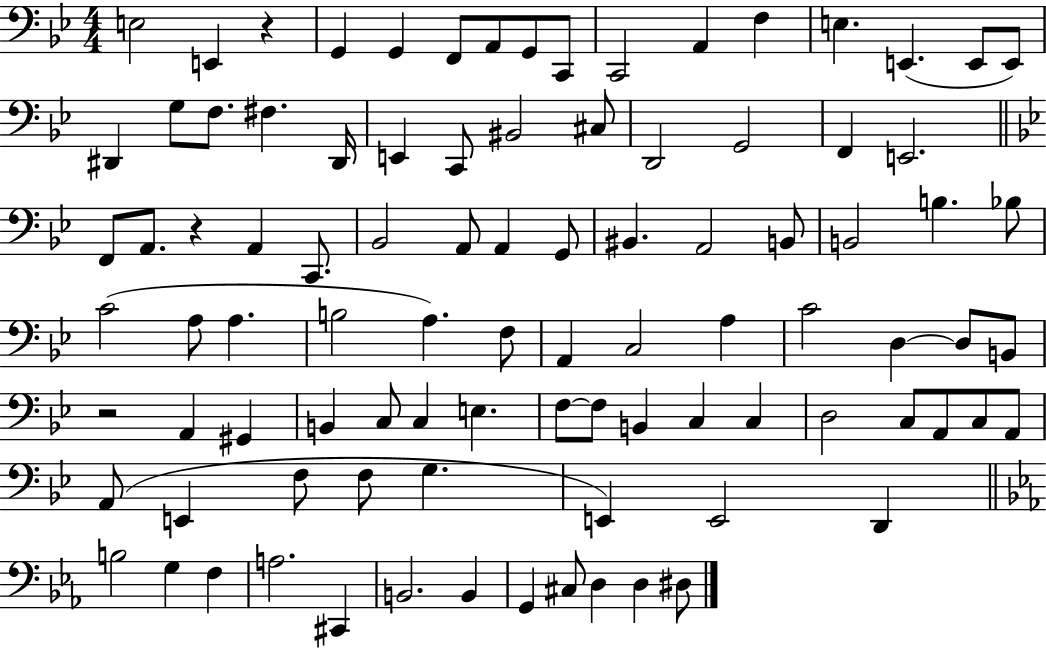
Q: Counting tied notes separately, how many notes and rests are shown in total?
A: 94